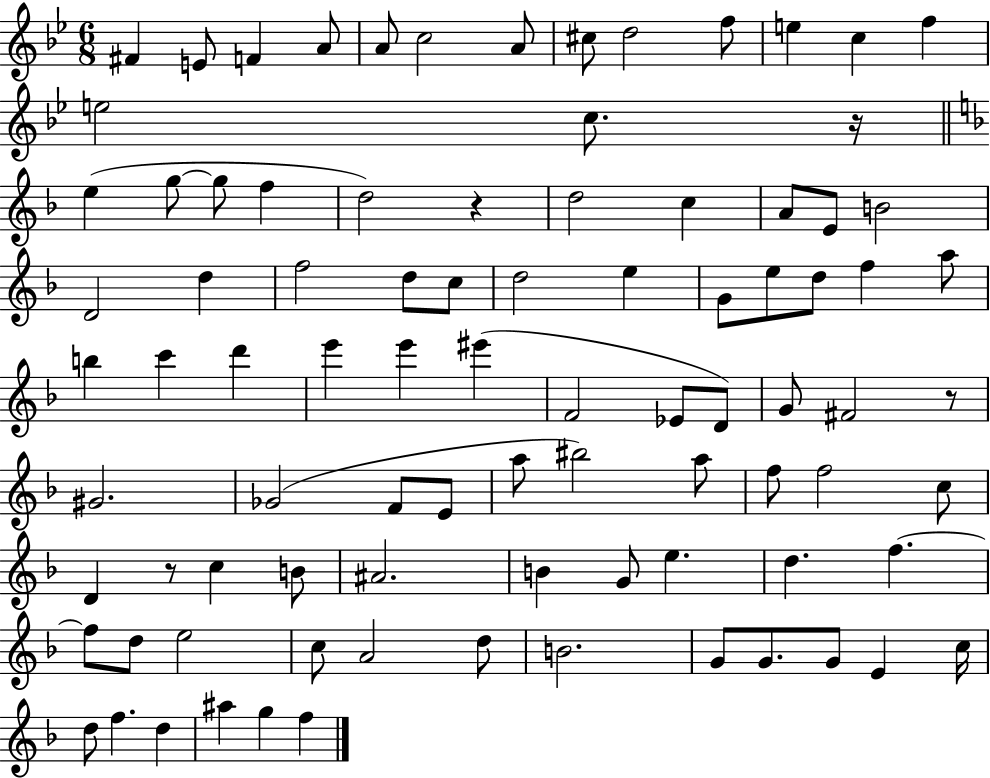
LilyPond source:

{
  \clef treble
  \numericTimeSignature
  \time 6/8
  \key bes \major
  fis'4 e'8 f'4 a'8 | a'8 c''2 a'8 | cis''8 d''2 f''8 | e''4 c''4 f''4 | \break e''2 c''8. r16 | \bar "||" \break \key f \major e''4( g''8~ g''8 f''4 | d''2) r4 | d''2 c''4 | a'8 e'8 b'2 | \break d'2 d''4 | f''2 d''8 c''8 | d''2 e''4 | g'8 e''8 d''8 f''4 a''8 | \break b''4 c'''4 d'''4 | e'''4 e'''4 eis'''4( | f'2 ees'8 d'8) | g'8 fis'2 r8 | \break gis'2. | ges'2( f'8 e'8 | a''8 bis''2) a''8 | f''8 f''2 c''8 | \break d'4 r8 c''4 b'8 | ais'2. | b'4 g'8 e''4. | d''4. f''4.~ | \break f''8 d''8 e''2 | c''8 a'2 d''8 | b'2. | g'8 g'8. g'8 e'4 c''16 | \break d''8 f''4. d''4 | ais''4 g''4 f''4 | \bar "|."
}